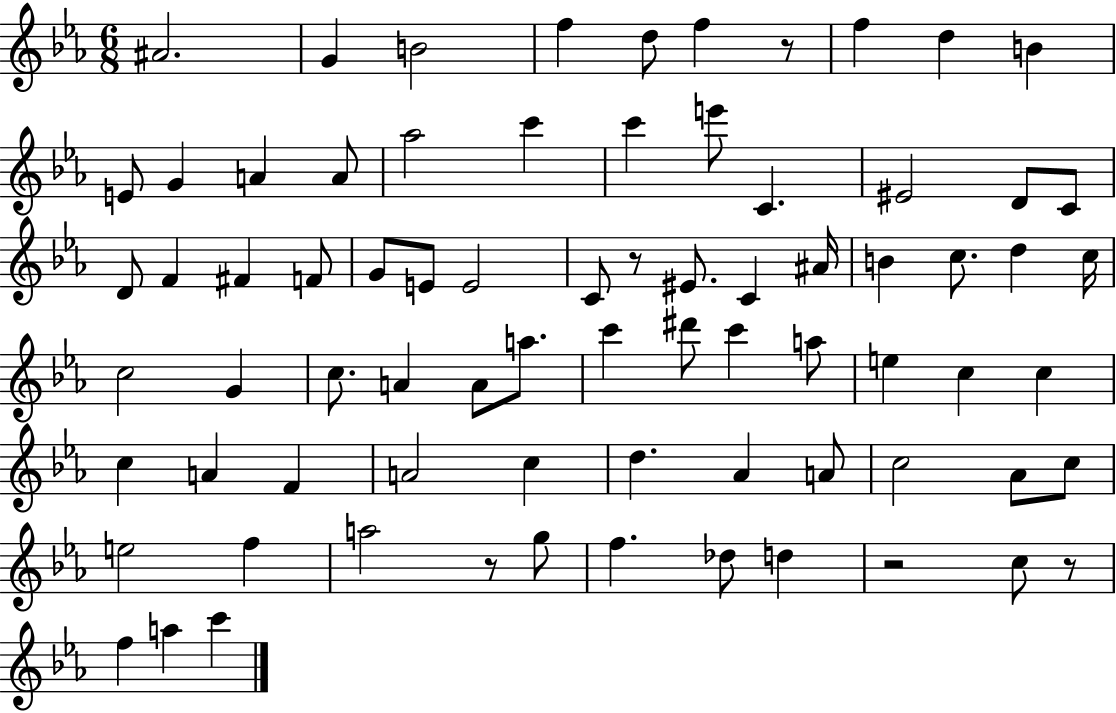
X:1
T:
M:6/8
L:1/8
K:Eb
^A6 | G2 =B4 | f2 d f2 z | f2 d2 =B2 |
=E G2 =A2 =A | a4 c'2 | c'2 =e' C3 | ^E4 D C |
D F2 ^F2 =F | G =E =E4 | C z ^E3/2 C2 ^A/2 | =B2 c3/2 d2 c/2 |
c4 G2 | c3/2 =A2 =A =a3/2 | c'2 ^d' c'2 =a | =e2 c2 c2 |
c2 =A2 F2 | =A4 c2 | d3 A2 =A | c4 A c |
=e4 f2 | =a4 z g | f3 _d =d2 | z4 c z |
f2 =a2 c'2 |]